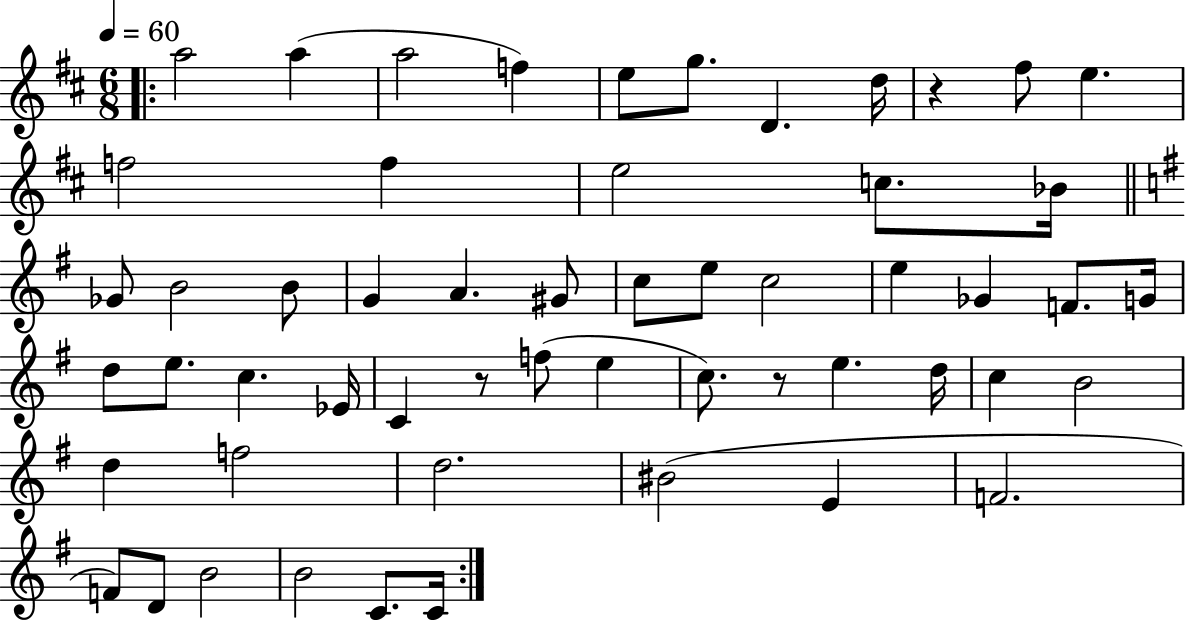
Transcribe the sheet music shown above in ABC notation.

X:1
T:
M:6/8
L:1/8
Q:1/4=60
K:D
|: a4 (a2 | a4 =f2) | e g3/2 D3 d/2 | z2 f e3 |
=f4 =f2 | e4 =c3/2 _B/2 ||
K:G
_G B4 B | G2 A3 ^G | c e c4 | e2 _G2 =F3/2 =G/2 |
d e3/2 c3 _E/2 | C2 z (=f e2 | c3/2) z e3 d/2 | c2 B4 |
d2 =f4 | d6 | (^B4 E2 | =F6 |
=F) D B4 | B4 C3/2 C/2 :|